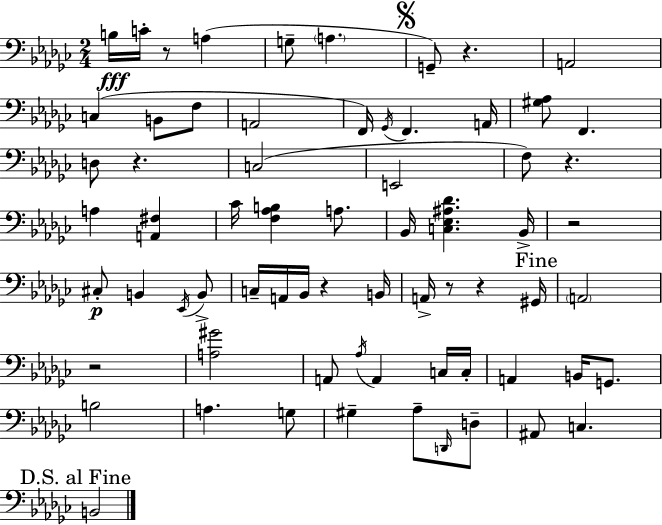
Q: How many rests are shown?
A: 9